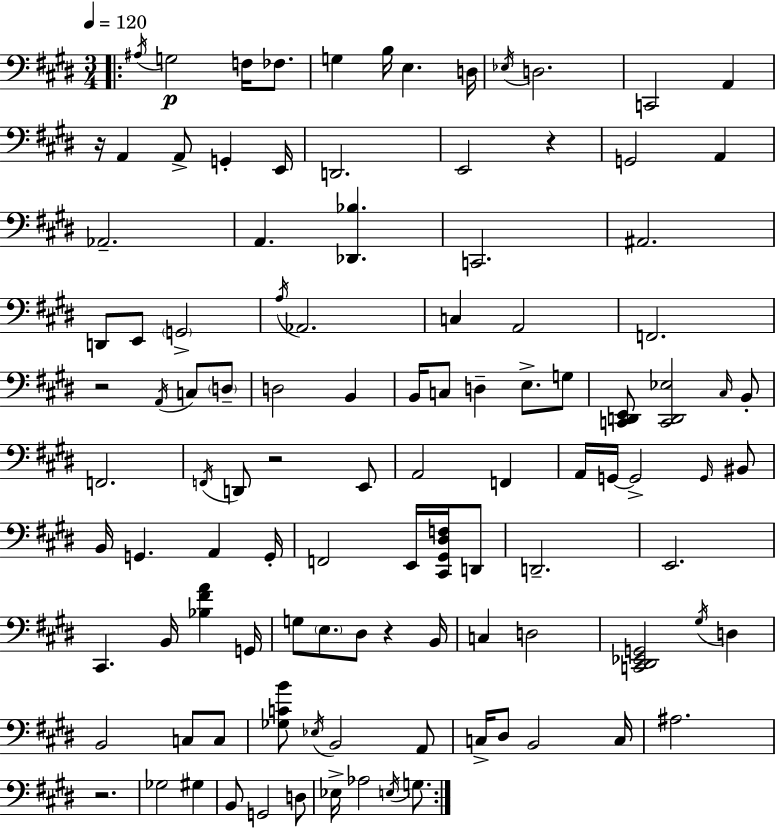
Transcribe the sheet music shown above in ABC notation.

X:1
T:
M:3/4
L:1/8
Q:1/4=120
K:E clef=bass
|: {/^A,/2} !p!=G,4 =F,/2 _F,3/2 | =G,2 B,/2 E,3 =D,/2 | {/_E,/2} =D,6 | =C,,4 A,,2 |
z/2 A,,2 !accent!A,, .=G,,2 E,,/2 | =D,,6 | E,,4 z2 | =G,,4 A,,2 |
!tenuto!_A,,6 | A,,3 [_D,,_B,]3 | =C,,6 | ^A,,6 |
=D,, E,, !accent!=G,,4 | {/A,/2} _A,,6 | =C,2 A,,4 | =F,,6 |
z4 {/A,,/2} =C, !tenuto!=D, | =D,4 B,,2 | B,,/2 =C, !tenuto!=D,2 !accent!E,3/2 =G, | [=C,,=D,,E,,] [=C,,=D,,_E,]4 {^C,/2} .B,, |
=F,,6 | {/=F,,/2} =D,, z4 E,, | A,,4 =F,,2 | A,,/2 =G,,/2- !accent!=G,,4 {=G,,/2} ^B,, |
B,,/2 =G,,3 A,,2 .=G,,/2 | =F,,4 E,,/2 [C,,G,,D,=F,]/2 =D,, | !tenuto!=D,,6 | E,,6 |
C,,3 B,,/2 [_B,FA]2 =G,,/2 | =G, E,3/2 D, z2 B,,/2 | =C,2 =D,4 | [=C,,D,,_E,,=G,,]4 {/^G,/2} =D,2 |
B,,4 =C, =C, | [_G,=CB] {/_E,/2} B,,4 A,, | !accent!=C,/2 D, B,,4 =C,/2 | ^A,6 |
z6 | _G,4 ^G,2 | B,, =G,,4 =D, | !accent!_E,/2 _A,4 {/=E,/2} =G,3/2 :|